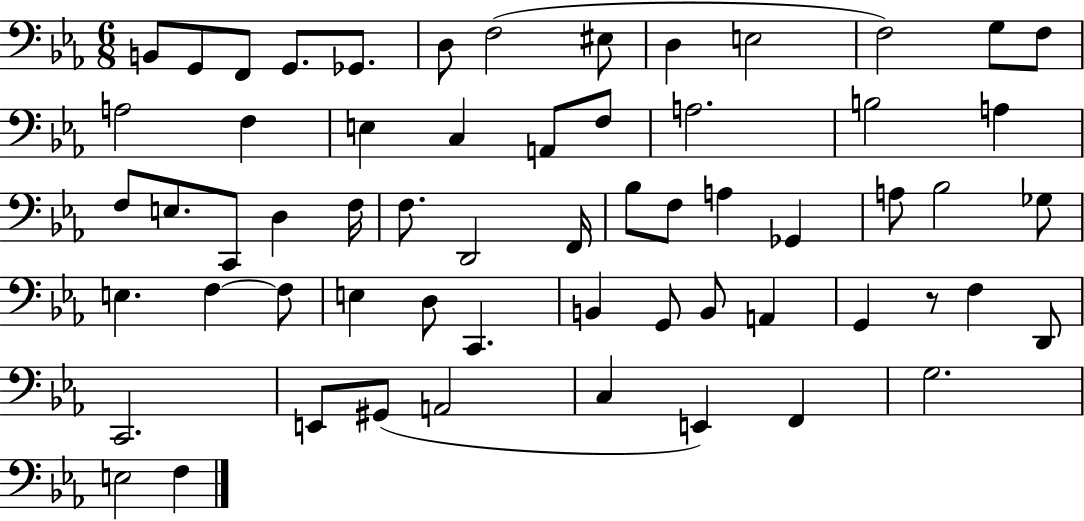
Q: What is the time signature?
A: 6/8